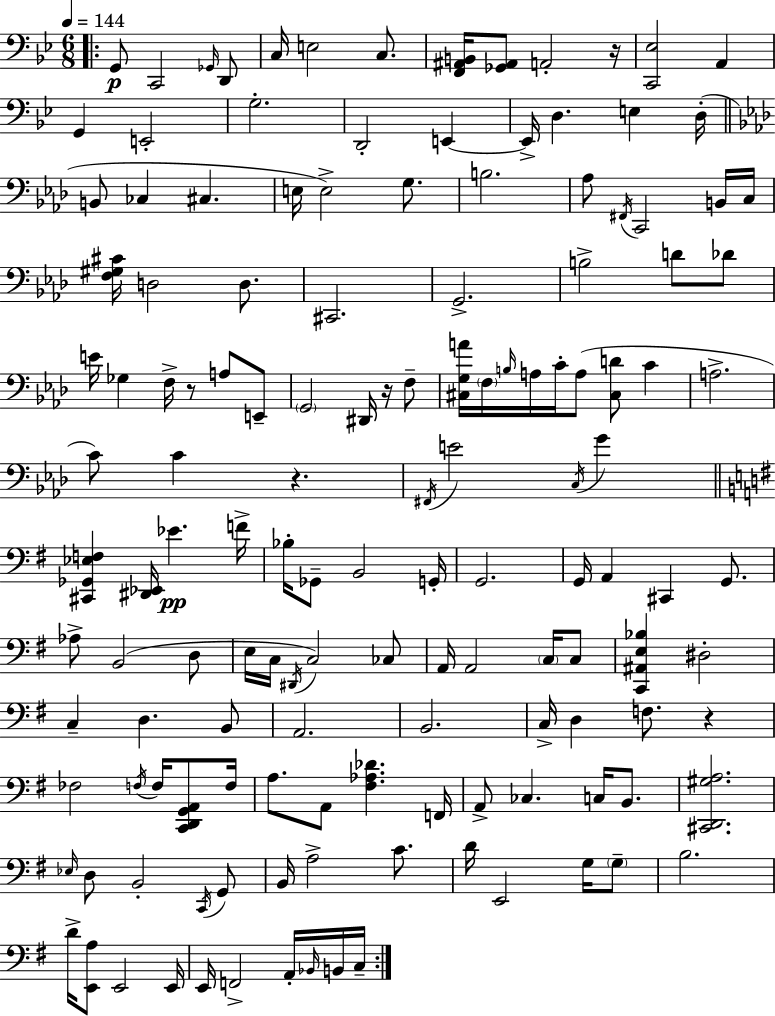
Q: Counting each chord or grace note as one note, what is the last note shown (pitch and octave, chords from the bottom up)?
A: C3